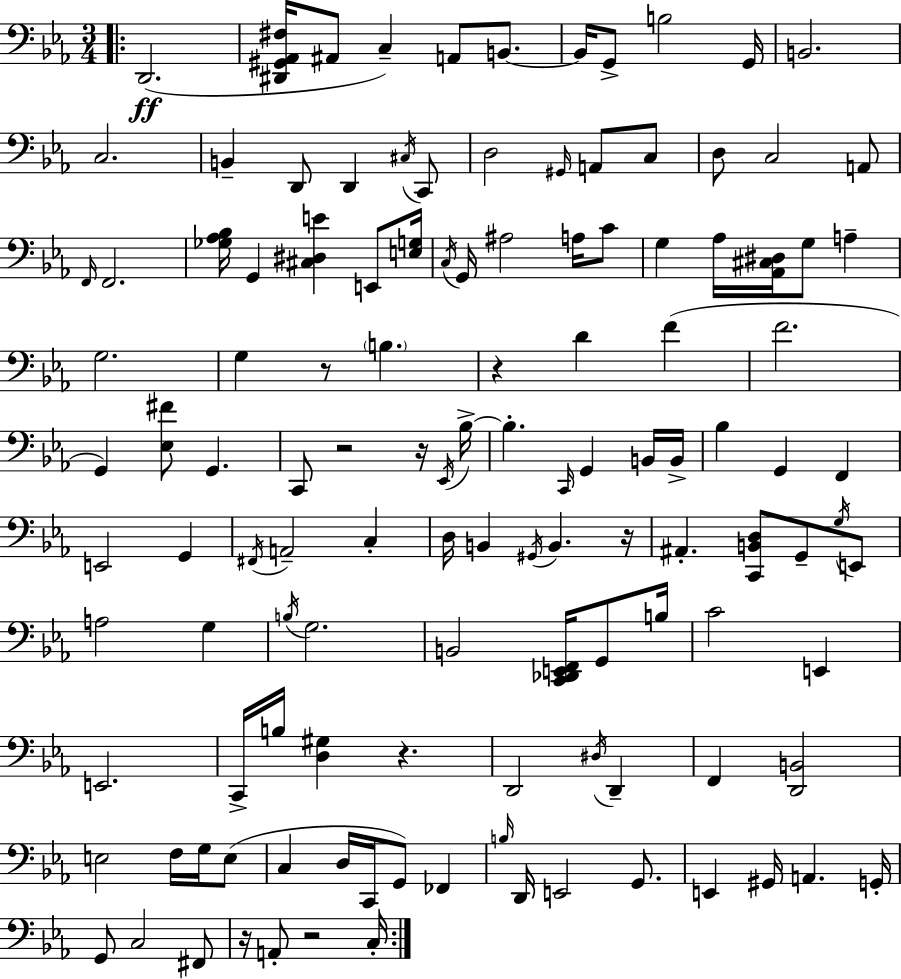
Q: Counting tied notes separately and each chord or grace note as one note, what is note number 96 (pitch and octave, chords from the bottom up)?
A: F3